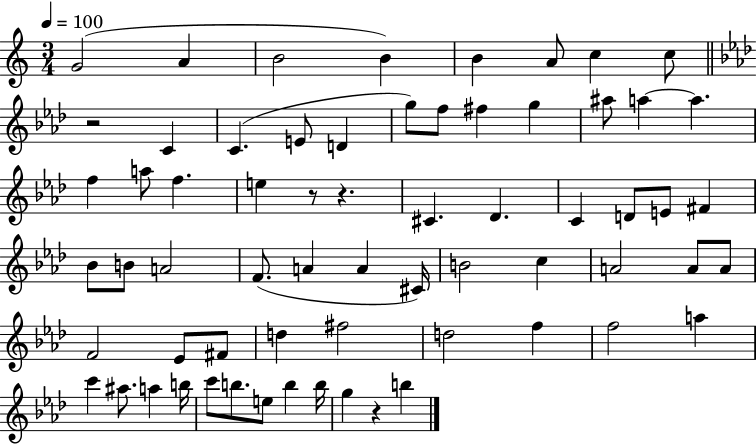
{
  \clef treble
  \numericTimeSignature
  \time 3/4
  \key c \major
  \tempo 4 = 100
  g'2( a'4 | b'2 b'4) | b'4 a'8 c''4 c''8 | \bar "||" \break \key f \minor r2 c'4 | c'4.( e'8 d'4 | g''8) f''8 fis''4 g''4 | ais''8 a''4~ a''4. | \break f''4 a''8 f''4. | e''4 r8 r4. | cis'4. des'4. | c'4 d'8 e'8 fis'4 | \break bes'8 b'8 a'2 | f'8.( a'4 a'4 cis'16) | b'2 c''4 | a'2 a'8 a'8 | \break f'2 ees'8 fis'8 | d''4 fis''2 | d''2 f''4 | f''2 a''4 | \break c'''4 ais''8. a''4 b''16 | c'''8 b''8. e''8 b''4 b''16 | g''4 r4 b''4 | \bar "|."
}